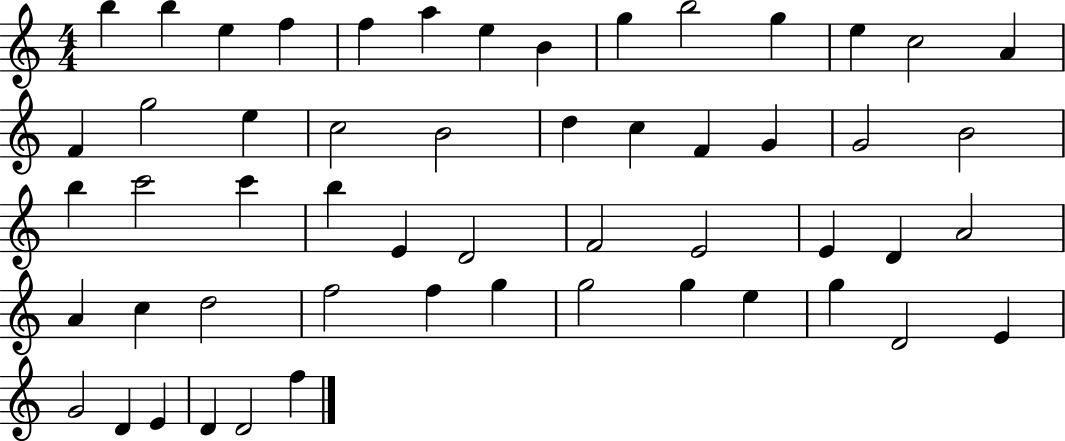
{
  \clef treble
  \numericTimeSignature
  \time 4/4
  \key c \major
  b''4 b''4 e''4 f''4 | f''4 a''4 e''4 b'4 | g''4 b''2 g''4 | e''4 c''2 a'4 | \break f'4 g''2 e''4 | c''2 b'2 | d''4 c''4 f'4 g'4 | g'2 b'2 | \break b''4 c'''2 c'''4 | b''4 e'4 d'2 | f'2 e'2 | e'4 d'4 a'2 | \break a'4 c''4 d''2 | f''2 f''4 g''4 | g''2 g''4 e''4 | g''4 d'2 e'4 | \break g'2 d'4 e'4 | d'4 d'2 f''4 | \bar "|."
}